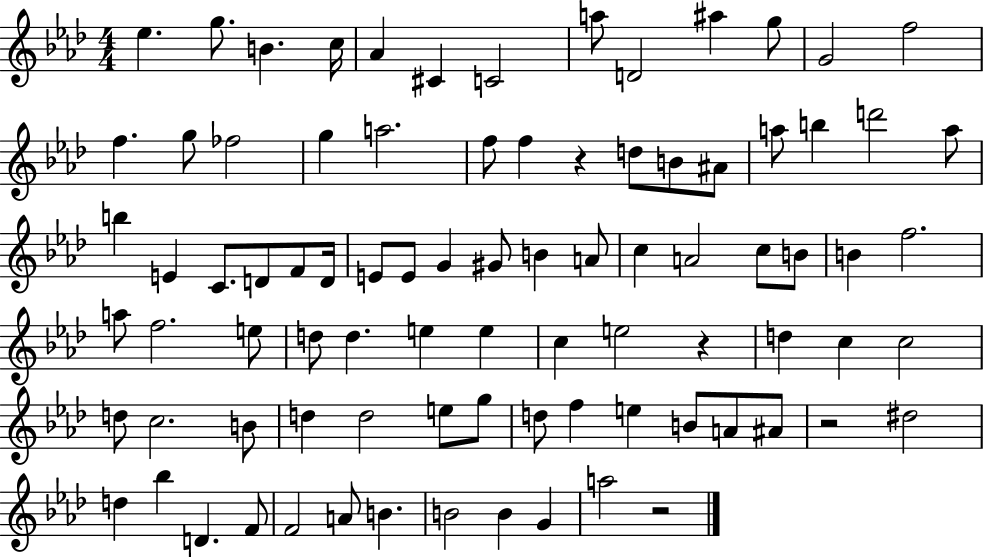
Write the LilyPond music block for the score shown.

{
  \clef treble
  \numericTimeSignature
  \time 4/4
  \key aes \major
  ees''4. g''8. b'4. c''16 | aes'4 cis'4 c'2 | a''8 d'2 ais''4 g''8 | g'2 f''2 | \break f''4. g''8 fes''2 | g''4 a''2. | f''8 f''4 r4 d''8 b'8 ais'8 | a''8 b''4 d'''2 a''8 | \break b''4 e'4 c'8. d'8 f'8 d'16 | e'8 e'8 g'4 gis'8 b'4 a'8 | c''4 a'2 c''8 b'8 | b'4 f''2. | \break a''8 f''2. e''8 | d''8 d''4. e''4 e''4 | c''4 e''2 r4 | d''4 c''4 c''2 | \break d''8 c''2. b'8 | d''4 d''2 e''8 g''8 | d''8 f''4 e''4 b'8 a'8 ais'8 | r2 dis''2 | \break d''4 bes''4 d'4. f'8 | f'2 a'8 b'4. | b'2 b'4 g'4 | a''2 r2 | \break \bar "|."
}